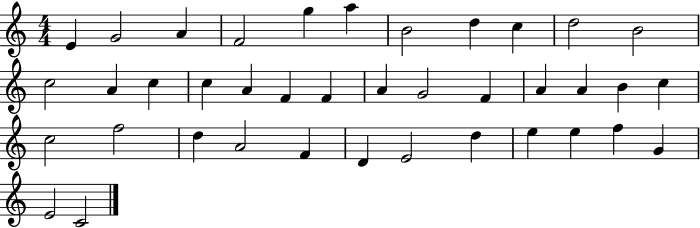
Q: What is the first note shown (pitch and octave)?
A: E4